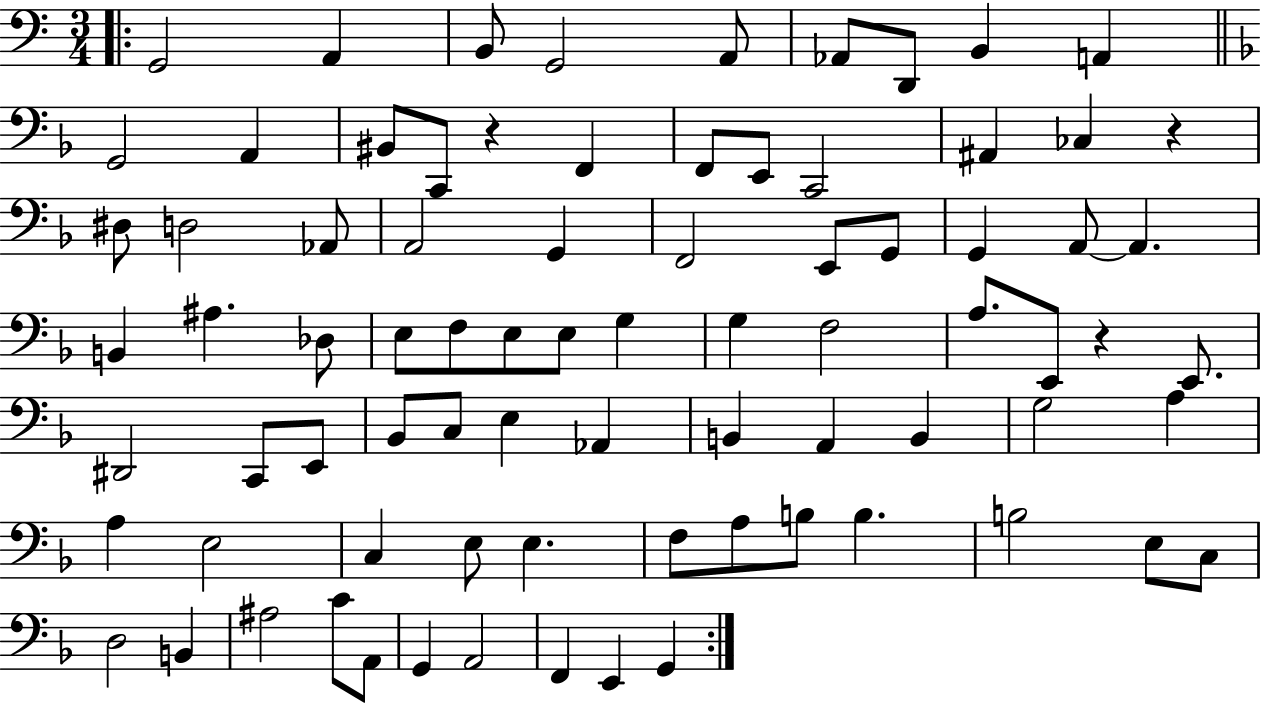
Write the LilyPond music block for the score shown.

{
  \clef bass
  \numericTimeSignature
  \time 3/4
  \key c \major
  \repeat volta 2 { \bar ".|:" g,2 a,4 | b,8 g,2 a,8 | aes,8 d,8 b,4 a,4 | \bar "||" \break \key f \major g,2 a,4 | bis,8 c,8 r4 f,4 | f,8 e,8 c,2 | ais,4 ces4 r4 | \break dis8 d2 aes,8 | a,2 g,4 | f,2 e,8 g,8 | g,4 a,8~ a,4. | \break b,4 ais4. des8 | e8 f8 e8 e8 g4 | g4 f2 | a8. e,8 r4 e,8. | \break dis,2 c,8 e,8 | bes,8 c8 e4 aes,4 | b,4 a,4 b,4 | g2 a4 | \break a4 e2 | c4 e8 e4. | f8 a8 b8 b4. | b2 e8 c8 | \break d2 b,4 | ais2 c'8 a,8 | g,4 a,2 | f,4 e,4 g,4 | \break }
}